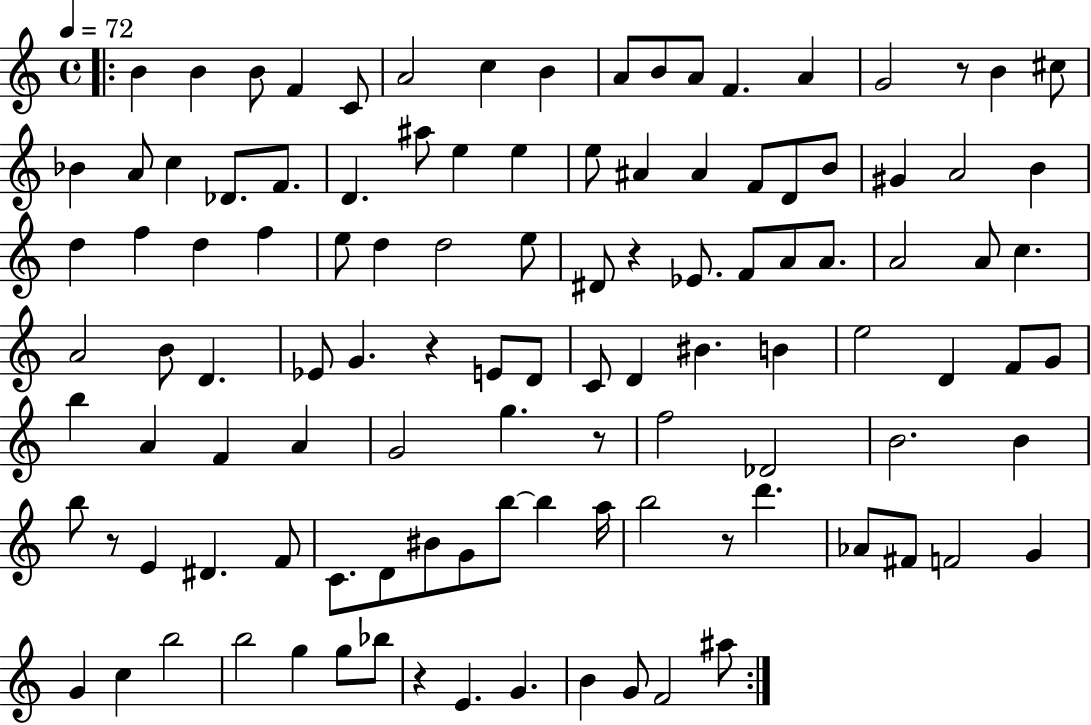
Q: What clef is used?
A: treble